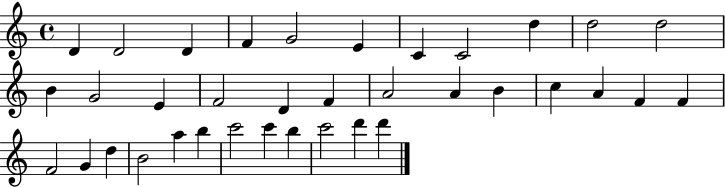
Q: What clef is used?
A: treble